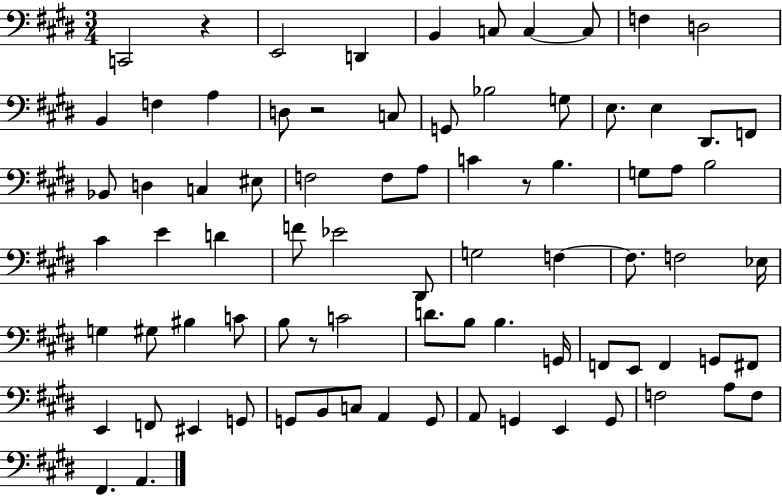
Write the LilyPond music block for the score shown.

{
  \clef bass
  \numericTimeSignature
  \time 3/4
  \key e \major
  c,2 r4 | e,2 d,4 | b,4 c8 c4~ c8 | f4 d2 | \break b,4 f4 a4 | d8 r2 c8 | g,8 bes2 g8 | e8. e4 dis,8. f,8 | \break bes,8 d4 c4 eis8 | f2 f8 a8 | c'4 r8 b4. | g8 a8 b2 | \break cis'4 e'4 d'4 | f'8 ees'2 dis,8 | g2 f4~ | f8. f2 ees16 | \break g4 gis8 bis4 c'8 | b8 r8 c'2 | d'8. b8 b4. g,16 | f,8 e,8 f,4 g,8 fis,8 | \break e,4 f,8 eis,4 g,8 | g,8 b,8 c8 a,4 g,8 | a,8 g,4 e,4 g,8 | f2 a8 f8 | \break fis,4. a,4. | \bar "|."
}